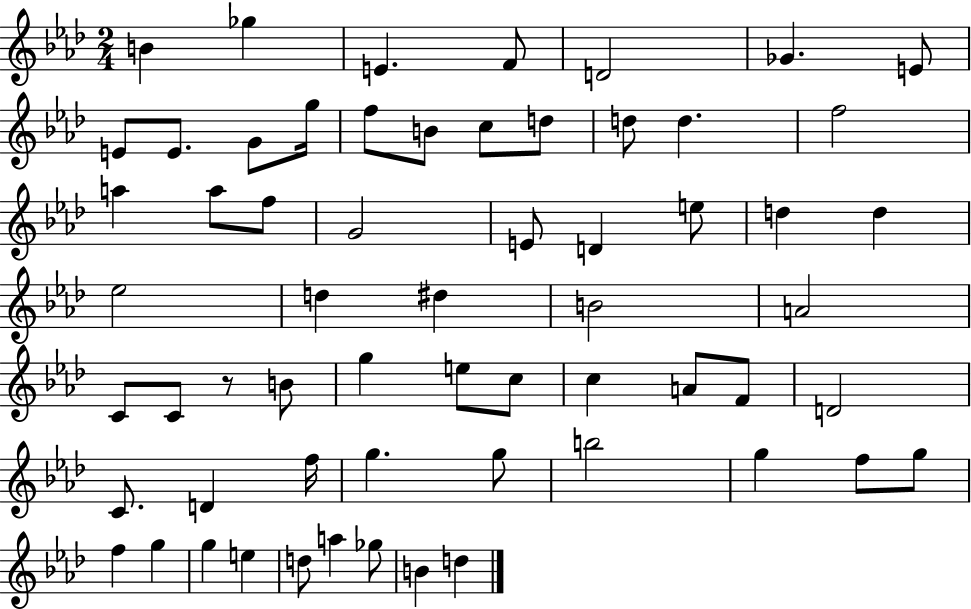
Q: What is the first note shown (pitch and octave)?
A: B4